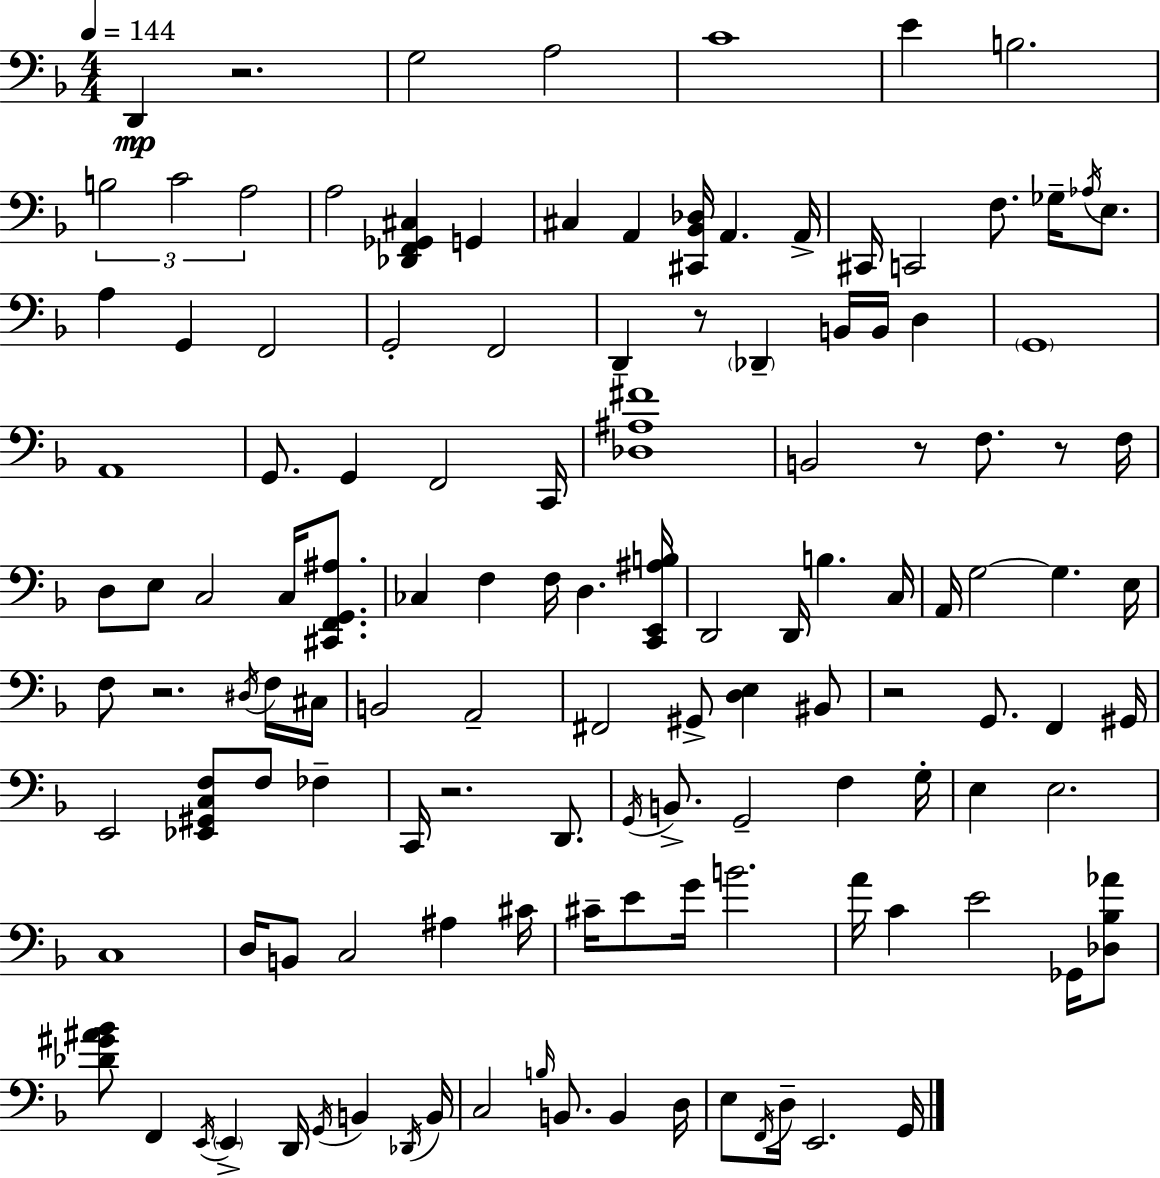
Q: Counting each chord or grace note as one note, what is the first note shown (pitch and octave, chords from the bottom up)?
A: D2